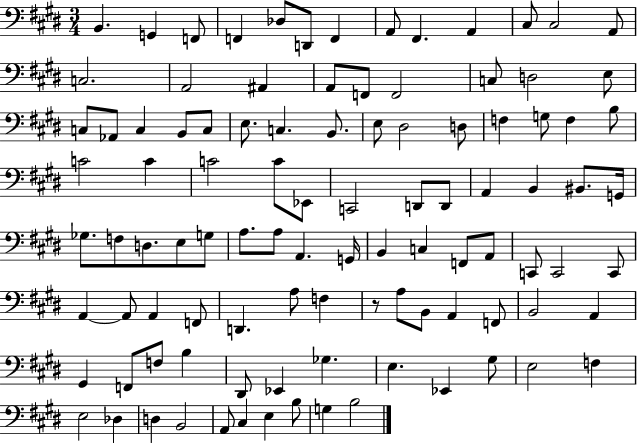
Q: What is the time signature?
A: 3/4